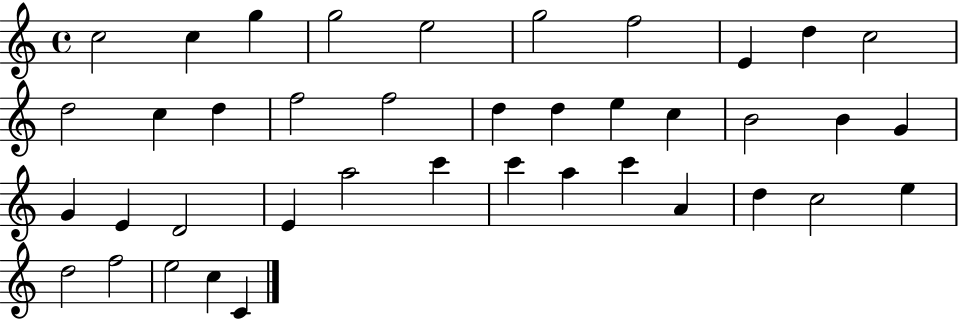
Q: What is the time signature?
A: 4/4